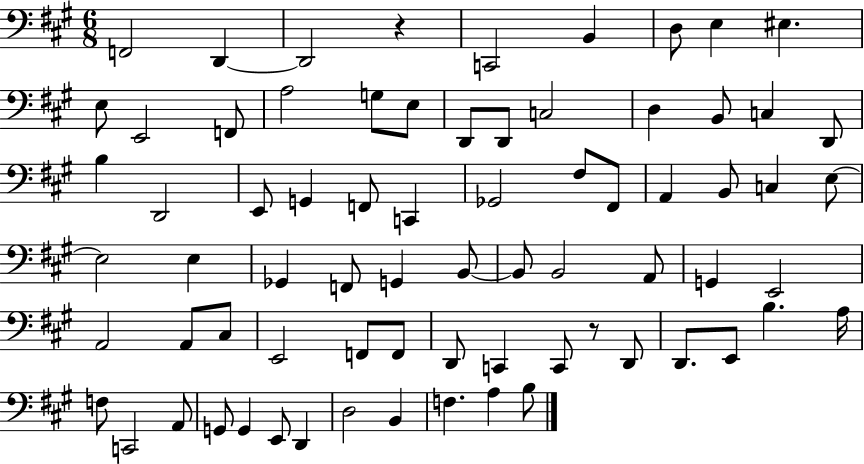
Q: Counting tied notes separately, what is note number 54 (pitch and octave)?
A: C2